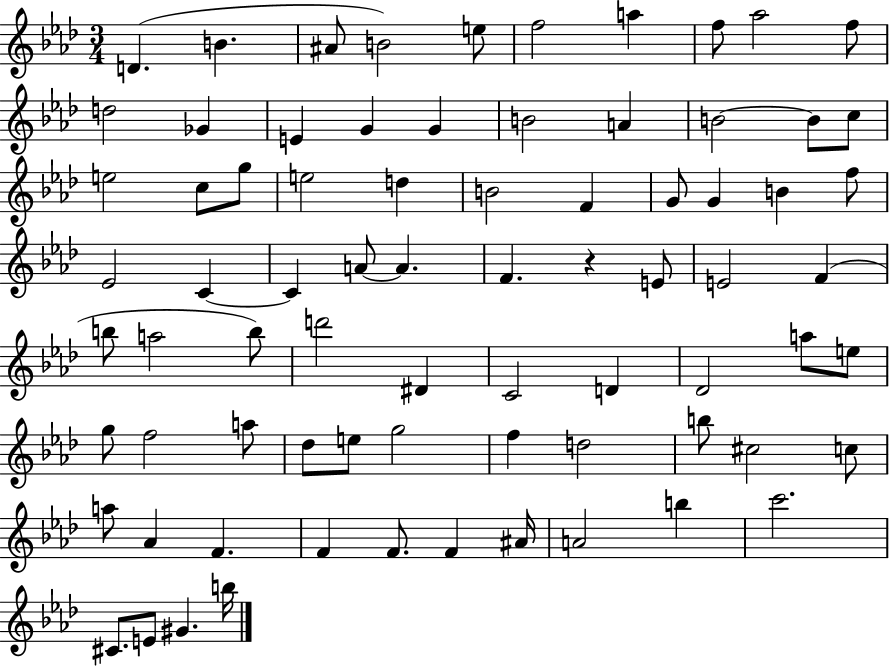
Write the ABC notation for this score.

X:1
T:
M:3/4
L:1/8
K:Ab
(=D3 =B3 | ^A =B4) =e | f4 =a2 | f a4 f |
=d4 _G2 | =E2 G2 G2 | =B4 =A2 | =B4- =B c |
=e4 c g | =e4 =d2 | =B4 F2 | G G2 =B2 f |
E4 C2- | C2 =A- =A3 | F3 z2 =E | =E4 (F2 |
=b =a4 =b) | =d'4 ^D2 | C4 =D2 | D4 =a =e |
g f4 =a | d =e g4 | f2 =d4 | =b ^c4 =c |
=a _A2 F3 | F2 F3/2 F2 ^A/2 | =A4 =b2 | c'6 |
^C3/2 =E ^G3 =b/2 |]